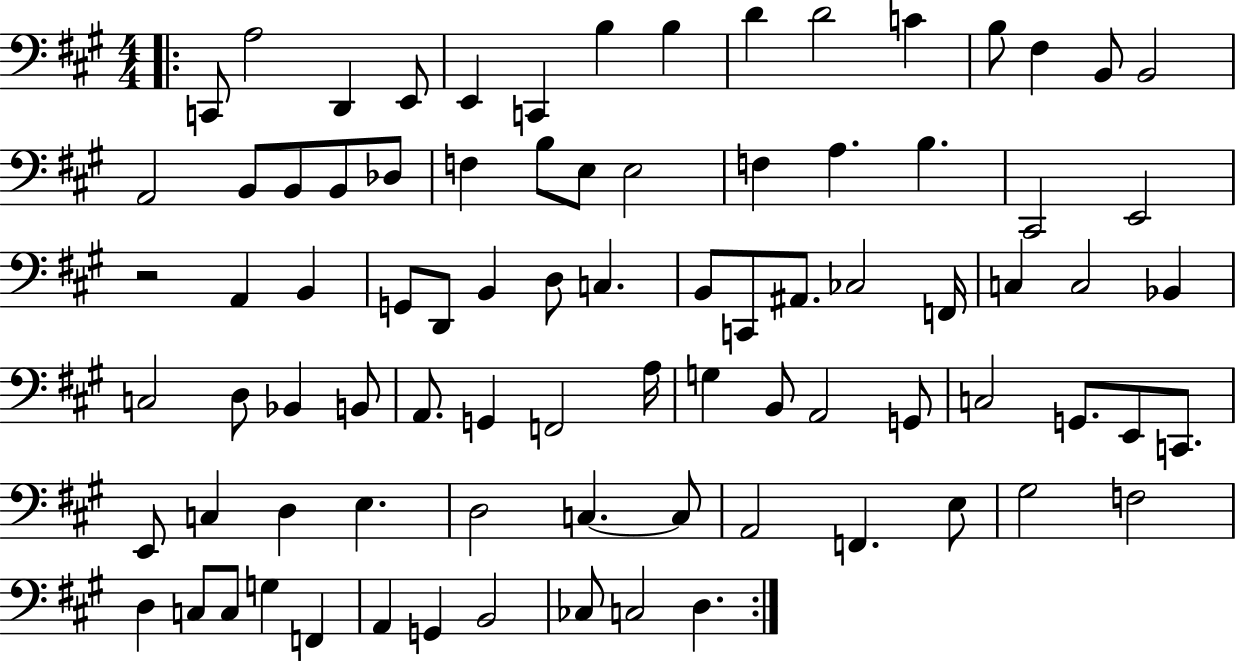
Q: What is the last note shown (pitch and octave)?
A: D3